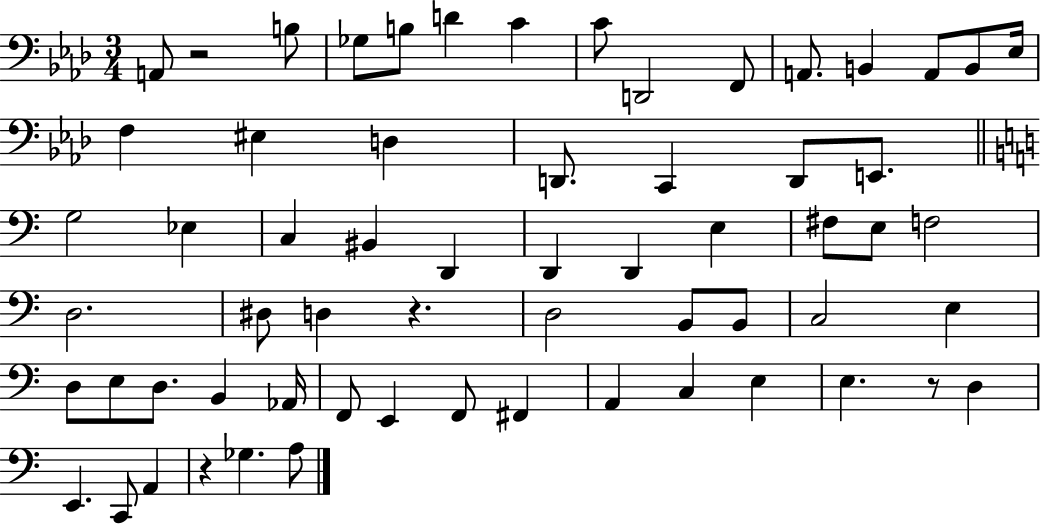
{
  \clef bass
  \numericTimeSignature
  \time 3/4
  \key aes \major
  a,8 r2 b8 | ges8 b8 d'4 c'4 | c'8 d,2 f,8 | a,8. b,4 a,8 b,8 ees16 | \break f4 eis4 d4 | d,8. c,4 d,8 e,8. | \bar "||" \break \key a \minor g2 ees4 | c4 bis,4 d,4 | d,4 d,4 e4 | fis8 e8 f2 | \break d2. | dis8 d4 r4. | d2 b,8 b,8 | c2 e4 | \break d8 e8 d8. b,4 aes,16 | f,8 e,4 f,8 fis,4 | a,4 c4 e4 | e4. r8 d4 | \break e,4. c,8 a,4 | r4 ges4. a8 | \bar "|."
}